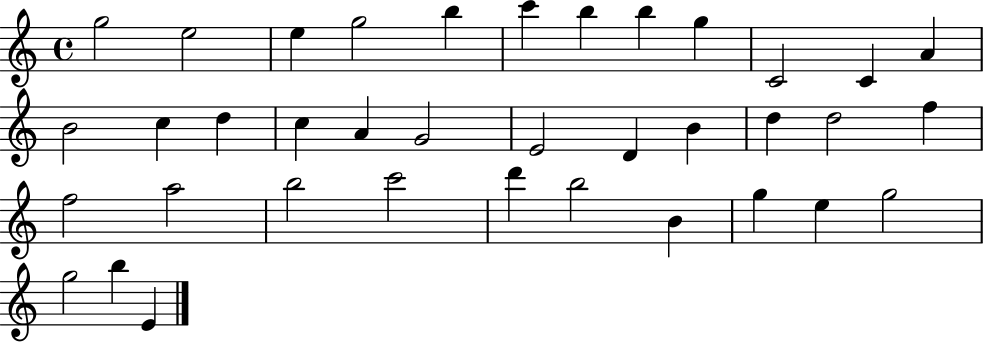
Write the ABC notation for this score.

X:1
T:
M:C
L:1/8
K:C
g4 e4 | e2 g4 b2 | c'2 b2 b2 g2 | C4 C2 A2 |
B4 c2 d2 | c2 A2 G4 | E4 D2 B2 | d2 d4 f2 |
f4 a4 | b4 c'4 | d'2 b4 B2 | g2 e2 g4 |
g4 b2 E2 |]